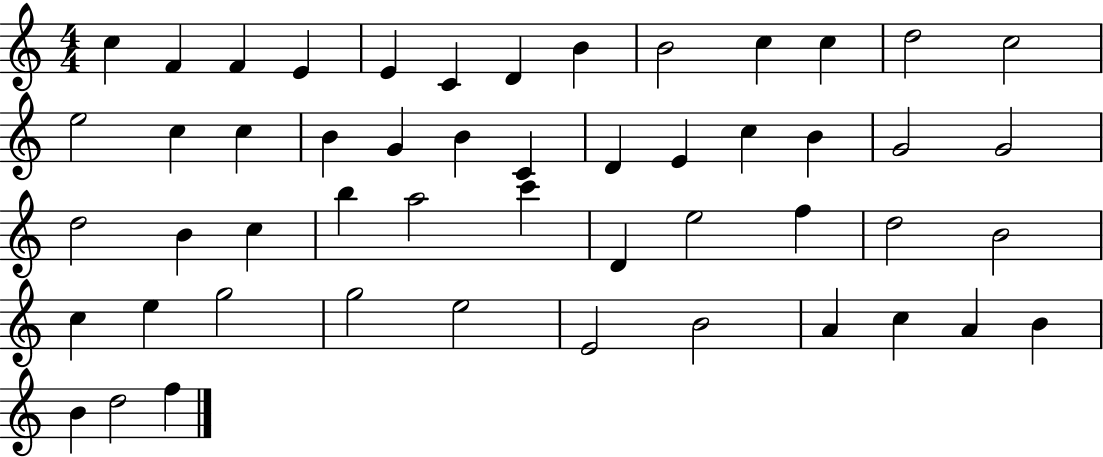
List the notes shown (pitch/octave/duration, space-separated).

C5/q F4/q F4/q E4/q E4/q C4/q D4/q B4/q B4/h C5/q C5/q D5/h C5/h E5/h C5/q C5/q B4/q G4/q B4/q C4/q D4/q E4/q C5/q B4/q G4/h G4/h D5/h B4/q C5/q B5/q A5/h C6/q D4/q E5/h F5/q D5/h B4/h C5/q E5/q G5/h G5/h E5/h E4/h B4/h A4/q C5/q A4/q B4/q B4/q D5/h F5/q